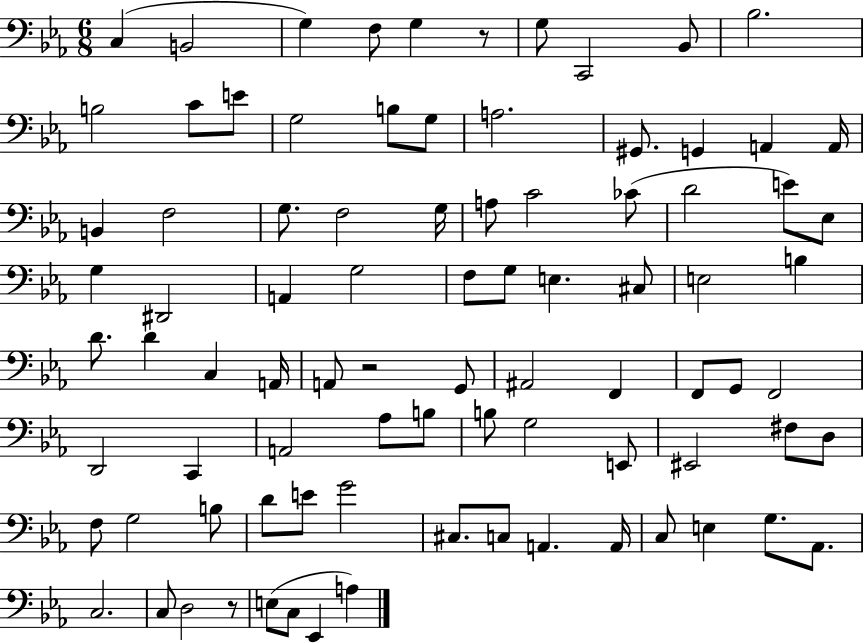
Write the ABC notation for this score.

X:1
T:
M:6/8
L:1/8
K:Eb clef=bass
(C,2 =B,,4 | G,2) F, G,2 z | G, C,,4 B,, | B,6 |
=B,4 C =E | G,4 =B, G, | =A,6 | ^G,,3/2 =G,,2 =A,,2 =A,,/2 |
=B,,2 F,4 | G,3/2 F,4 G,/2 | =A, C4 (_C | D4 =E) _E, |
G,2 ^D,,4 | =A,,2 G,4 | F, G, =E,3 ^C, | =E,4 =B,2 |
D3/2 D2 C,2 =A,,/2 | =A,, z4 G,, | ^A,,4 F,,2 | F,, G,, F,,4 |
D,,4 C,,2 | =A,,4 _A, =B, | =B, G,4 =E,, | ^E,,4 ^F, D, |
F, G,4 =B, | D =E G4 | ^C,3/2 =C, =A,,3 =A,,/2 | C, =E,2 G,3/2 A,,3/2 |
C,6 | C, D,4 z | (=E, C, _E,,2 =A,2) |]